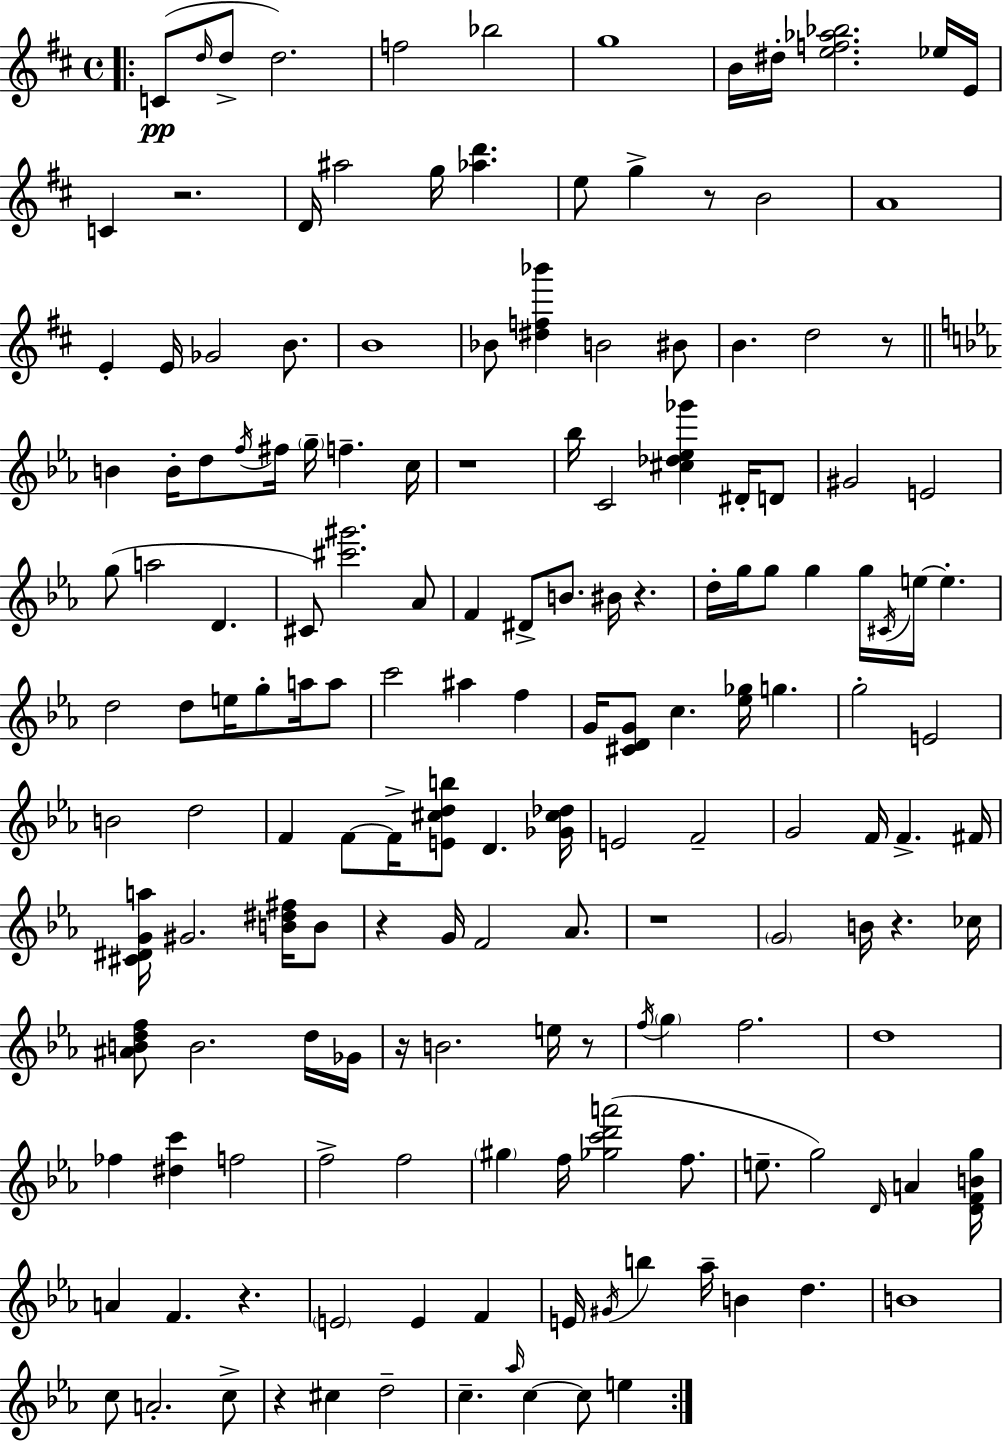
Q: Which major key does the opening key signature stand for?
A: D major